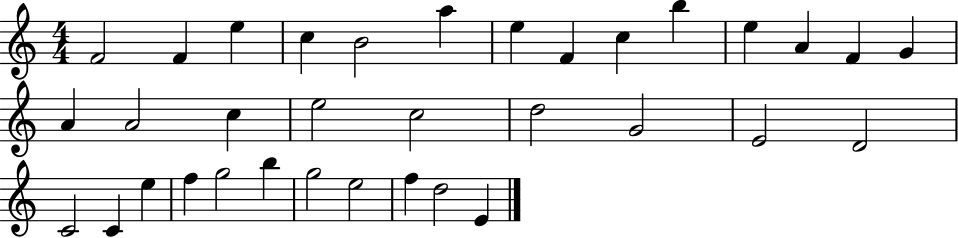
F4/h F4/q E5/q C5/q B4/h A5/q E5/q F4/q C5/q B5/q E5/q A4/q F4/q G4/q A4/q A4/h C5/q E5/h C5/h D5/h G4/h E4/h D4/h C4/h C4/q E5/q F5/q G5/h B5/q G5/h E5/h F5/q D5/h E4/q